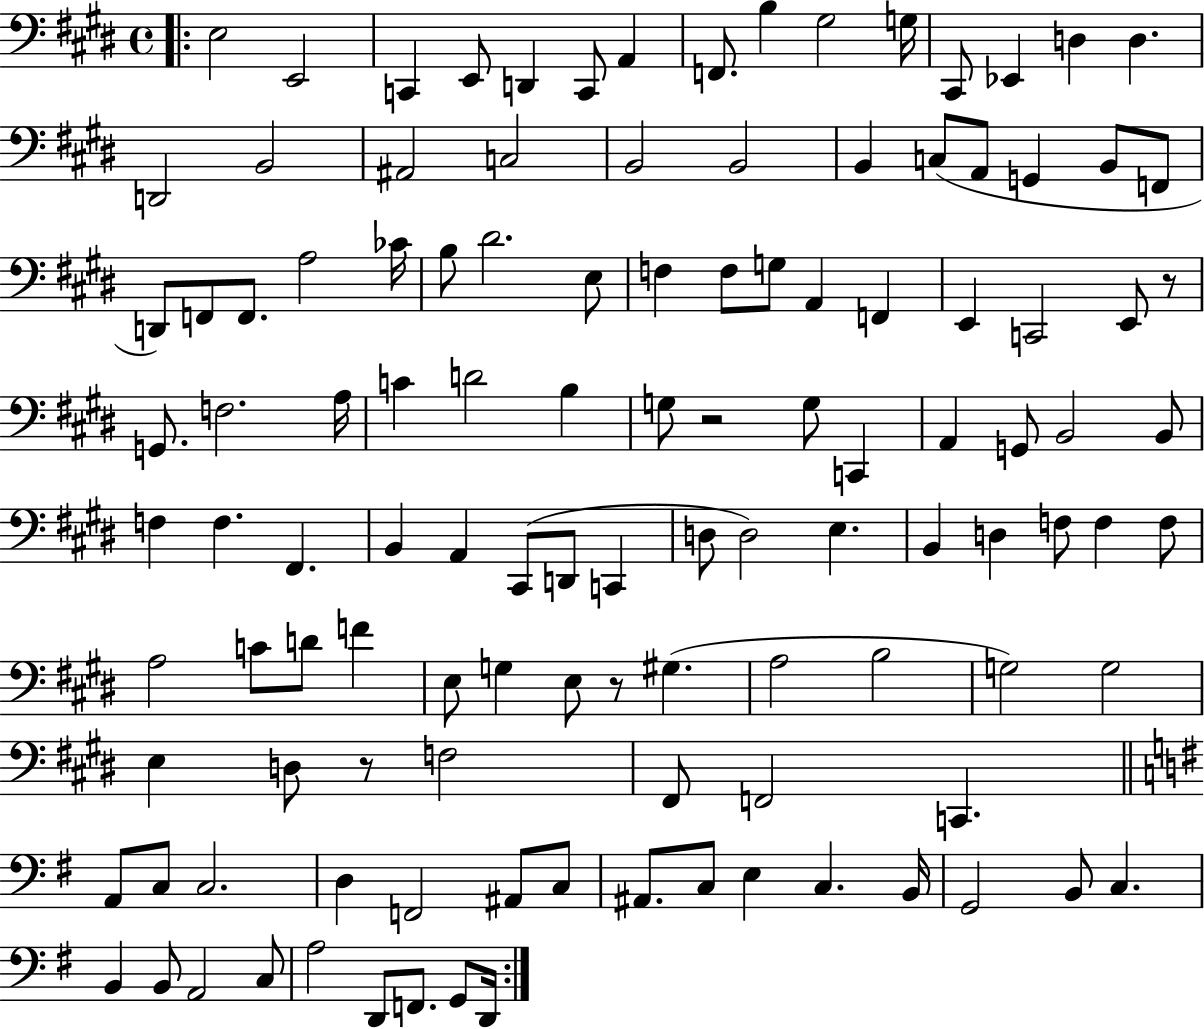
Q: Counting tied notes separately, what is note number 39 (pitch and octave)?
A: A2